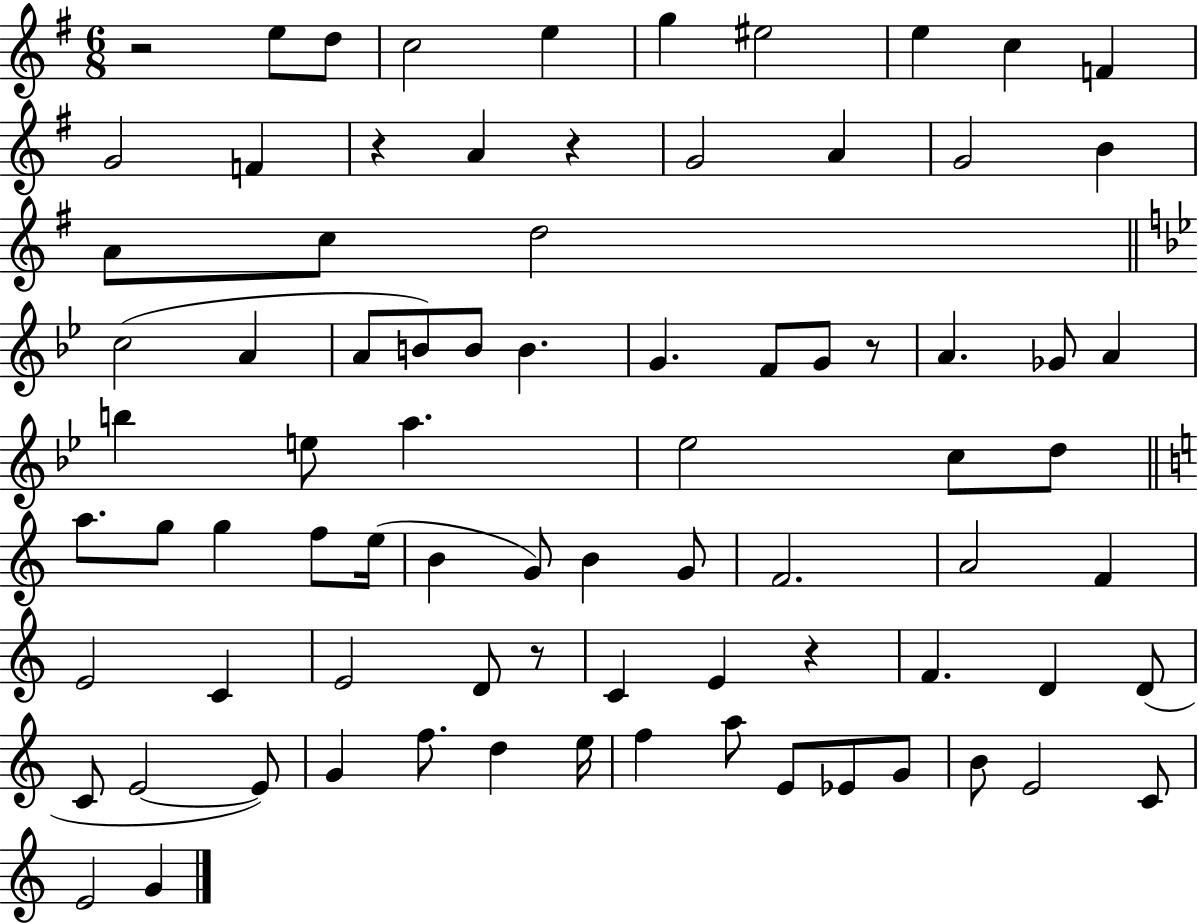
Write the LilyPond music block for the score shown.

{
  \clef treble
  \numericTimeSignature
  \time 6/8
  \key g \major
  r2 e''8 d''8 | c''2 e''4 | g''4 eis''2 | e''4 c''4 f'4 | \break g'2 f'4 | r4 a'4 r4 | g'2 a'4 | g'2 b'4 | \break a'8 c''8 d''2 | \bar "||" \break \key bes \major c''2( a'4 | a'8 b'8) b'8 b'4. | g'4. f'8 g'8 r8 | a'4. ges'8 a'4 | \break b''4 e''8 a''4. | ees''2 c''8 d''8 | \bar "||" \break \key c \major a''8. g''8 g''4 f''8 e''16( | b'4 g'8) b'4 g'8 | f'2. | a'2 f'4 | \break e'2 c'4 | e'2 d'8 r8 | c'4 e'4 r4 | f'4. d'4 d'8( | \break c'8 e'2~ e'8) | g'4 f''8. d''4 e''16 | f''4 a''8 e'8 ees'8 g'8 | b'8 e'2 c'8 | \break e'2 g'4 | \bar "|."
}